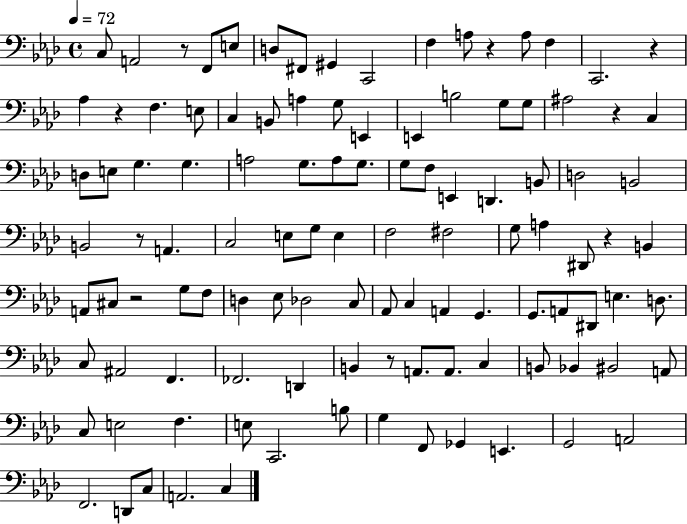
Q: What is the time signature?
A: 4/4